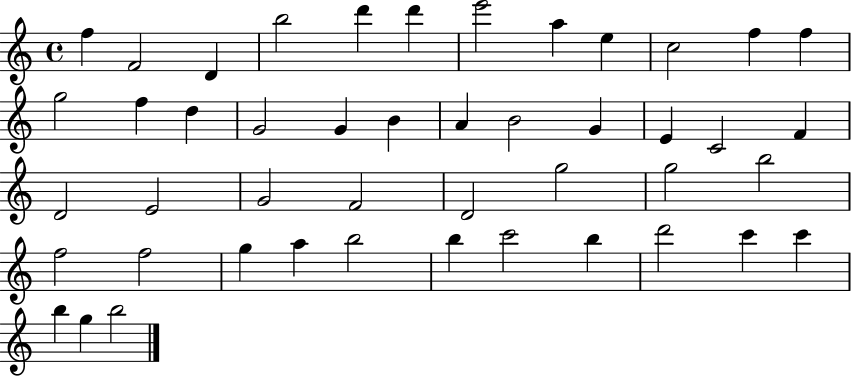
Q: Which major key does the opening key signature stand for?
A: C major